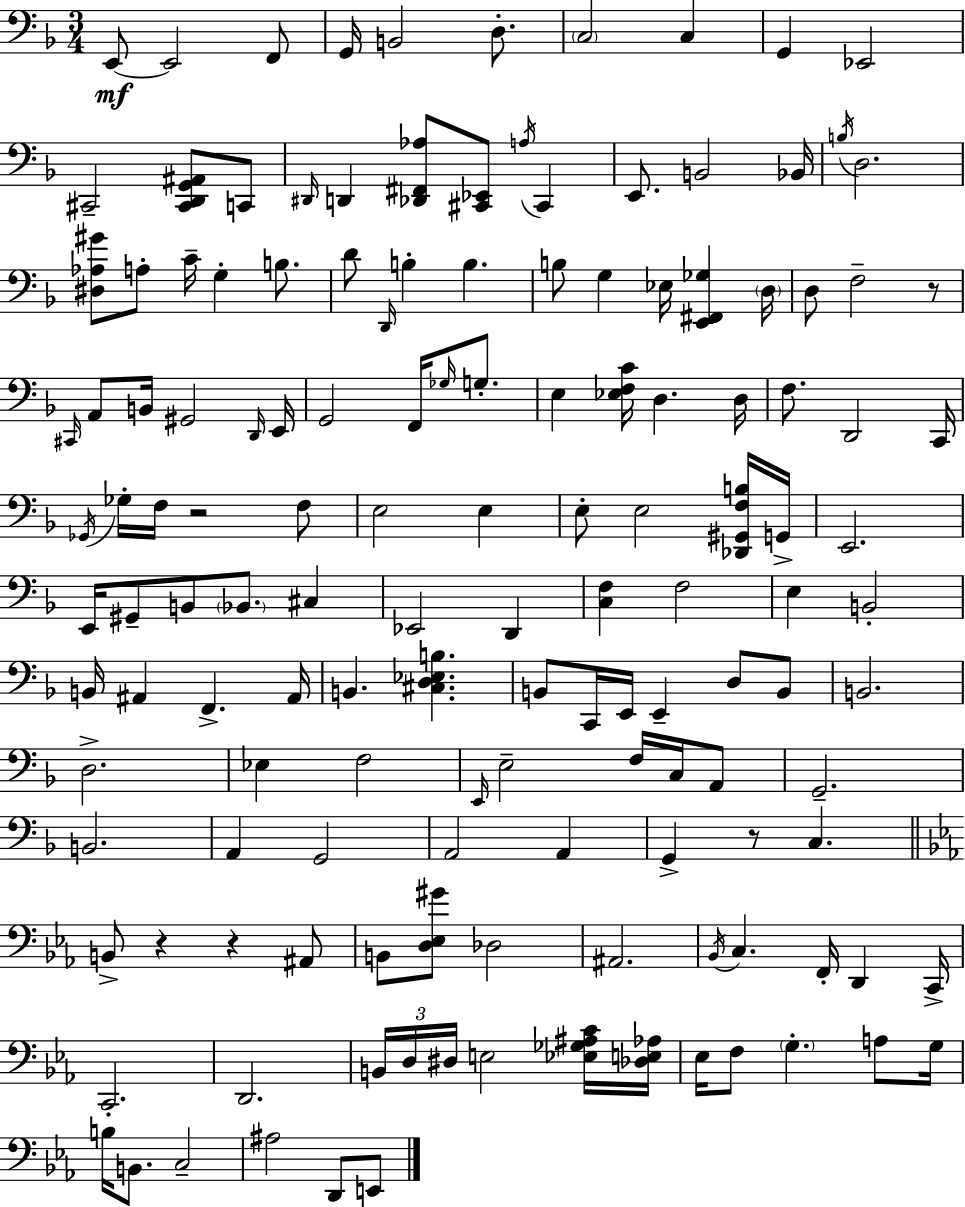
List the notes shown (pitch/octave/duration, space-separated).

E2/e E2/h F2/e G2/s B2/h D3/e. C3/h C3/q G2/q Eb2/h C#2/h [C#2,D2,G2,A#2]/e C2/e {D#2/s} D2/q [Db2,F#2,Ab3]/e [C#2,Eb2]/e {A3/s} C#2/q E2/e. B2/h Bb2/s {B3/s} D3/h. [D#3,Ab3,G#4]/e A3/e C4/s G3/q B3/e. D4/e {D2/s} B3/q B3/q. B3/e G3/q Eb3/s [E2,F#2,Gb3]/q D3/s D3/e F3/h R/e {C#2/s} A2/e B2/s G#2/h {D2/s} E2/s G2/h F2/s {Gb3/s} G3/e. E3/q [Eb3,F3,C4]/s D3/q. D3/s F3/e. D2/h C2/s {Gb2/s} Gb3/s F3/s R/h F3/e E3/h E3/q E3/e E3/h [Db2,G#2,F3,B3]/s G2/s E2/h. E2/s G#2/e B2/e Bb2/e. C#3/q Eb2/h D2/q [C3,F3]/q F3/h E3/q B2/h B2/s A#2/q F2/q. A#2/s B2/q. [C#3,D3,Eb3,B3]/q. B2/e C2/s E2/s E2/q D3/e B2/e B2/h. D3/h. Eb3/q F3/h {E2/s} E3/h F3/s C3/s A2/e G2/h. B2/h. A2/q G2/h A2/h A2/q G2/q R/e C3/q. B2/e R/q R/q A#2/e B2/e [D3,Eb3,G#4]/e Db3/h A#2/h. {Bb2/s} C3/q. F2/s D2/q C2/s C2/h. D2/h. 3(B2/s D3/s D#3/s) E3/h [Eb3,Gb3,A#3,C4]/s [Db3,E3,Ab3]/s Eb3/s F3/e G3/q. A3/e G3/s B3/s B2/e. C3/h A#3/h D2/e E2/e